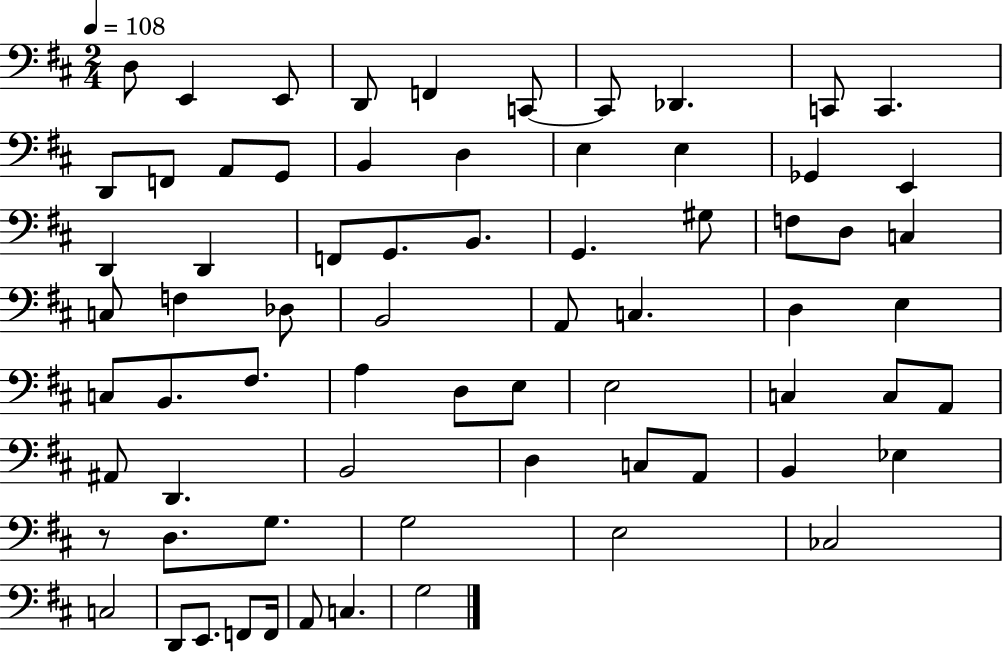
{
  \clef bass
  \numericTimeSignature
  \time 2/4
  \key d \major
  \tempo 4 = 108
  d8 e,4 e,8 | d,8 f,4 c,8~ | c,8 des,4. | c,8 c,4. | \break d,8 f,8 a,8 g,8 | b,4 d4 | e4 e4 | ges,4 e,4 | \break d,4 d,4 | f,8 g,8. b,8. | g,4. gis8 | f8 d8 c4 | \break c8 f4 des8 | b,2 | a,8 c4. | d4 e4 | \break c8 b,8. fis8. | a4 d8 e8 | e2 | c4 c8 a,8 | \break ais,8 d,4. | b,2 | d4 c8 a,8 | b,4 ees4 | \break r8 d8. g8. | g2 | e2 | ces2 | \break c2 | d,8 e,8. f,8 f,16 | a,8 c4. | g2 | \break \bar "|."
}